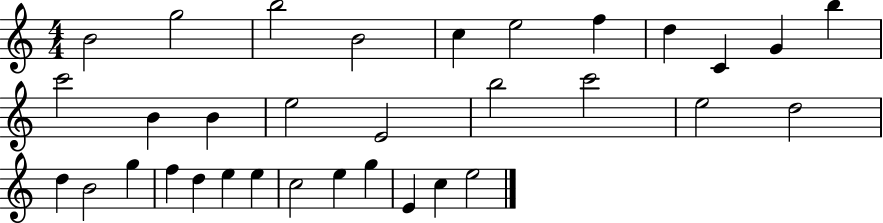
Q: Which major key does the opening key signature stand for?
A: C major